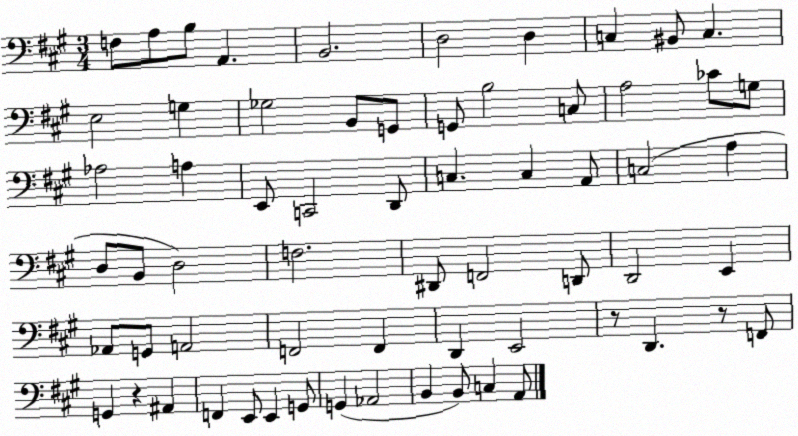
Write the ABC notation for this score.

X:1
T:
M:3/4
L:1/8
K:A clef=bass
=F, A, B, A,,3 | B,,6 | D,4 D,2 | =C,2 ^B,, =C,3 |
E,4 =G,2 | _G,4 B,, =G,, | =G,, B,4 =C, | A,4 _C =G, |
_A,4 =A,2 | E,, =C,,4 D,, | =C,3 =C,2 A,, | (=C,4 A,2 |
D, B,, D,4) | =F,6 | ^D,, =F,,4 =D,, | D,,4 E,,2 |
_A,, =G,, =A,,4 | =F,,4 =F,,2 | D,,2 E,,4 | z D,,3 z =F,, |
=G,,2 z2 ^A,,2 | =F,,2 E,, E,,2 =G,, | (=G,,2 _A,,4 | B,,2 B,,) =C,2 A,, |]